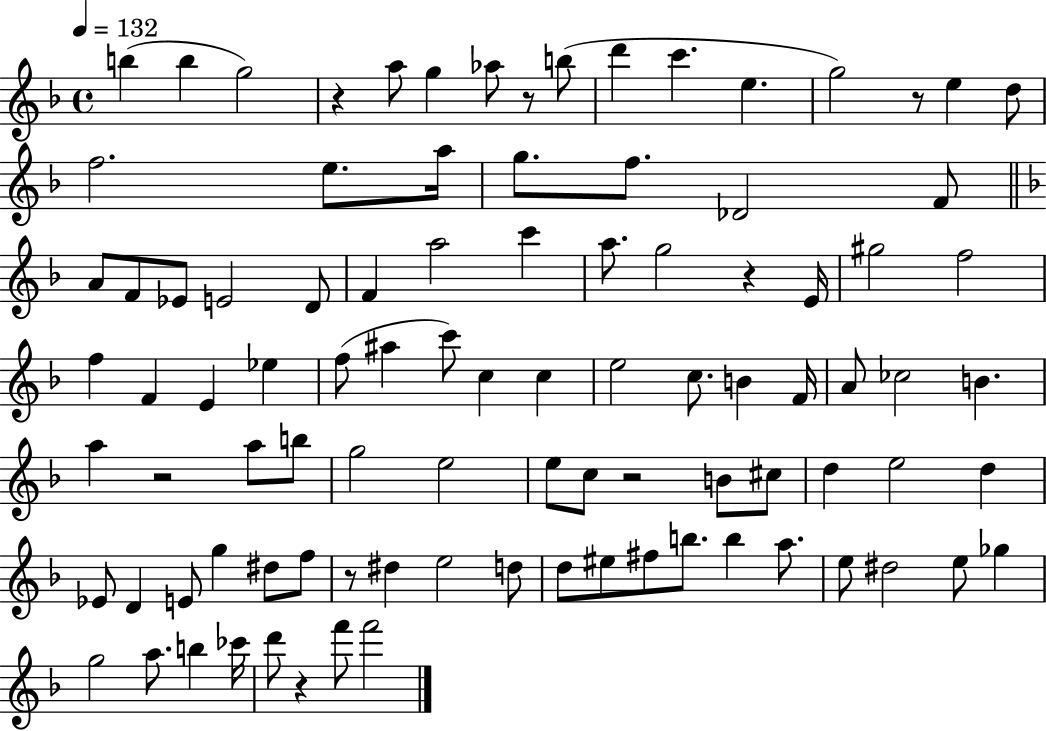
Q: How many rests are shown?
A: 8